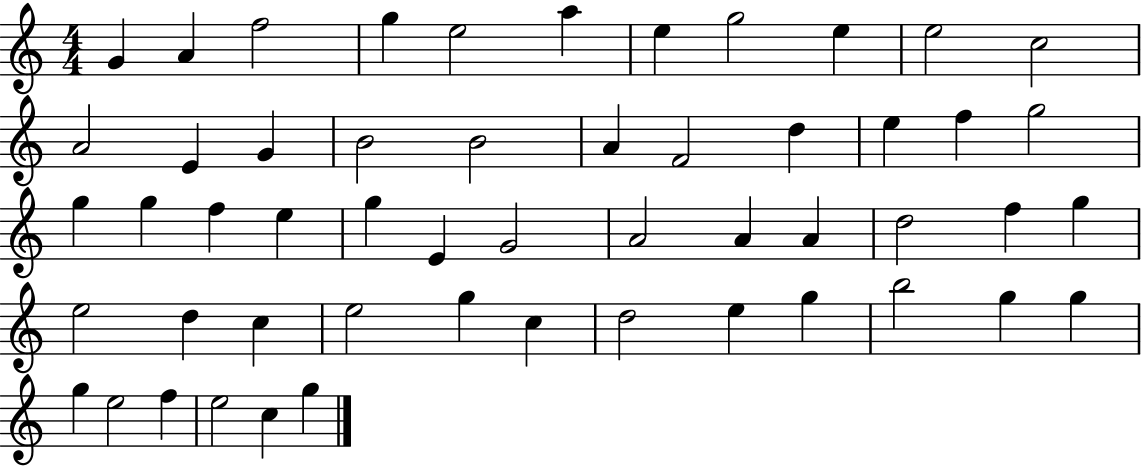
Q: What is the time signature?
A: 4/4